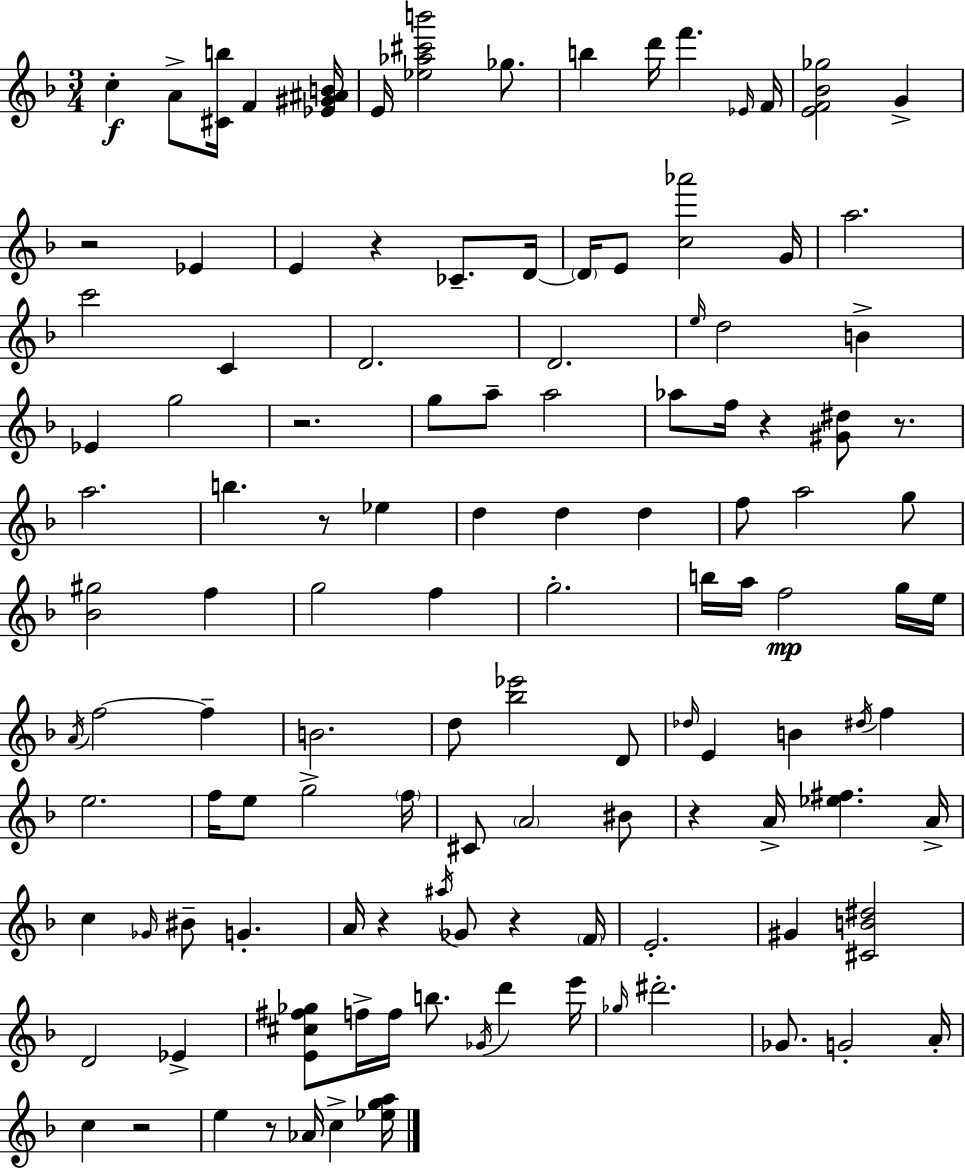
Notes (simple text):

C5/q A4/e [C#4,B5]/s F4/q [Eb4,G#4,A#4,B4]/s E4/s [Eb5,Ab5,C#6,B6]/h Gb5/e. B5/q D6/s F6/q. {Eb4/s} F4/s [E4,F4,Bb4,Gb5]/h G4/q R/h Eb4/q E4/q R/q Cb4/e. D4/s D4/s E4/e [C5,Ab6]/h G4/s A5/h. C6/h C4/q D4/h. D4/h. {E5/s} D5/h B4/q Eb4/q G5/h R/h. G5/e A5/e A5/h Ab5/e F5/s R/q [G#4,D#5]/e R/e. A5/h. B5/q. R/e Eb5/q D5/q D5/q D5/q F5/e A5/h G5/e [Bb4,G#5]/h F5/q G5/h F5/q G5/h. B5/s A5/s F5/h G5/s E5/s {A4/s} F5/h F5/q B4/h. D5/e [Bb5,Eb6]/h D4/e {Db5/s} E4/q B4/q {D#5/s} F5/q E5/h. F5/s E5/e G5/h F5/s C#4/e A4/h B#4/e R/q A4/s [Eb5,F#5]/q. A4/s C5/q {Gb4/s} B#4/e G4/q. A4/s R/q {A#5/s} Gb4/e R/q F4/s E4/h. G#4/q [C#4,B4,D#5]/h D4/h Eb4/q [E4,C#5,F#5,Gb5]/e F5/s F5/s B5/e. {Gb4/s} D6/q E6/s {Gb5/s} D#6/h. Gb4/e. G4/h A4/s C5/q R/h E5/q R/e Ab4/s C5/q [Eb5,G5,A5]/s